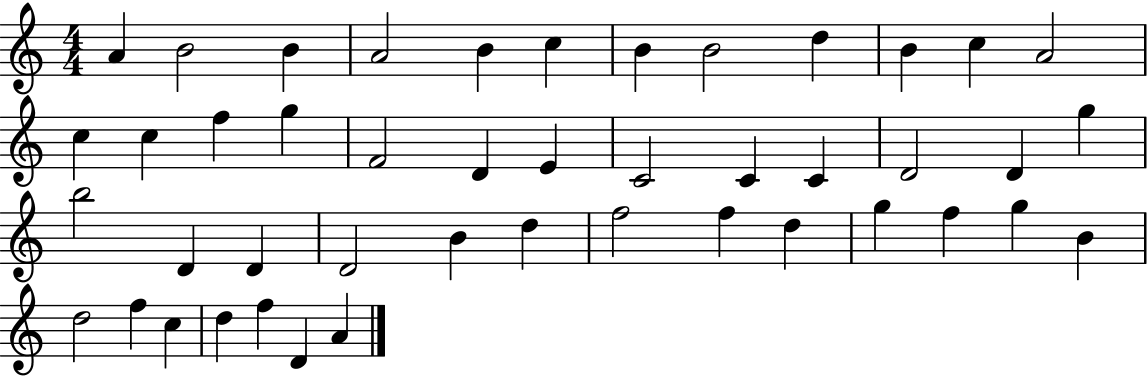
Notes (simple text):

A4/q B4/h B4/q A4/h B4/q C5/q B4/q B4/h D5/q B4/q C5/q A4/h C5/q C5/q F5/q G5/q F4/h D4/q E4/q C4/h C4/q C4/q D4/h D4/q G5/q B5/h D4/q D4/q D4/h B4/q D5/q F5/h F5/q D5/q G5/q F5/q G5/q B4/q D5/h F5/q C5/q D5/q F5/q D4/q A4/q